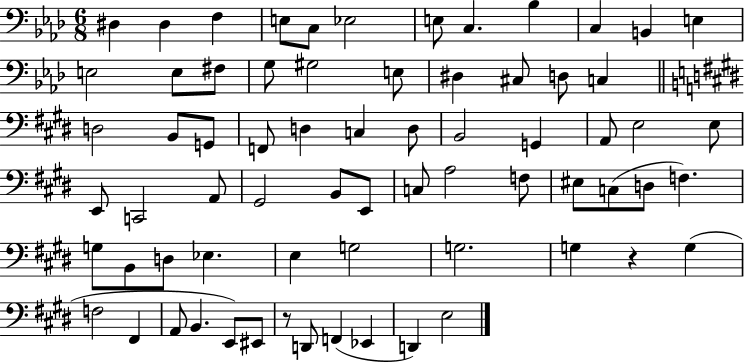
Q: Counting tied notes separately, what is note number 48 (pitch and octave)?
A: G3